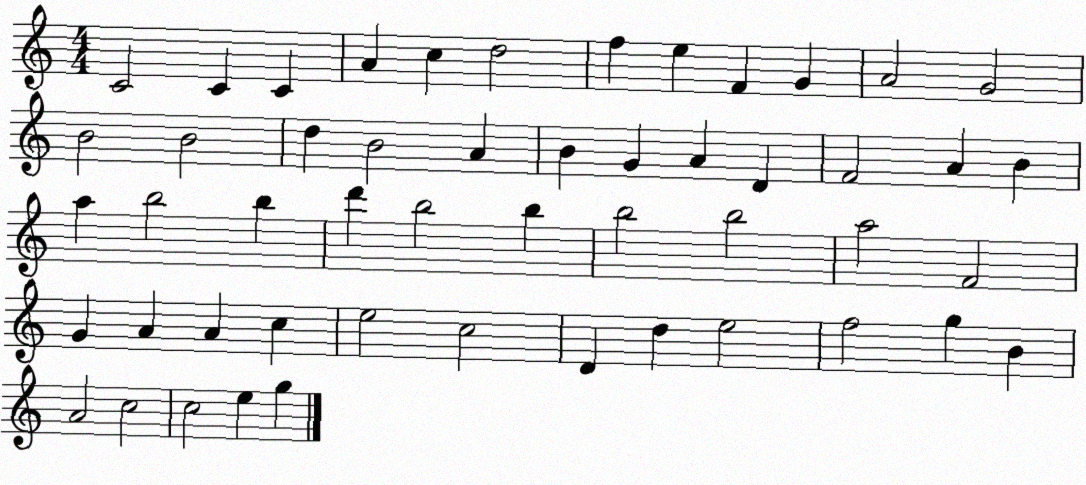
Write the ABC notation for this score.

X:1
T:
M:4/4
L:1/8
K:C
C4 C2 C2 | A2 c2 d4 | f2 e2 F2 G2 | A4 G4 |
B4 B4 | d2 B4 A2 | B2 G2 A2 D2 | F4 A2 B2 |
a2 b4 b2 | d'2 b4 b2 | b4 b4 | a4 F4 |
G2 A2 A2 c2 | e4 c4 | D2 d2 e4 | f4 g2 B2 |
A4 c4 | c4 e2 g2 |]